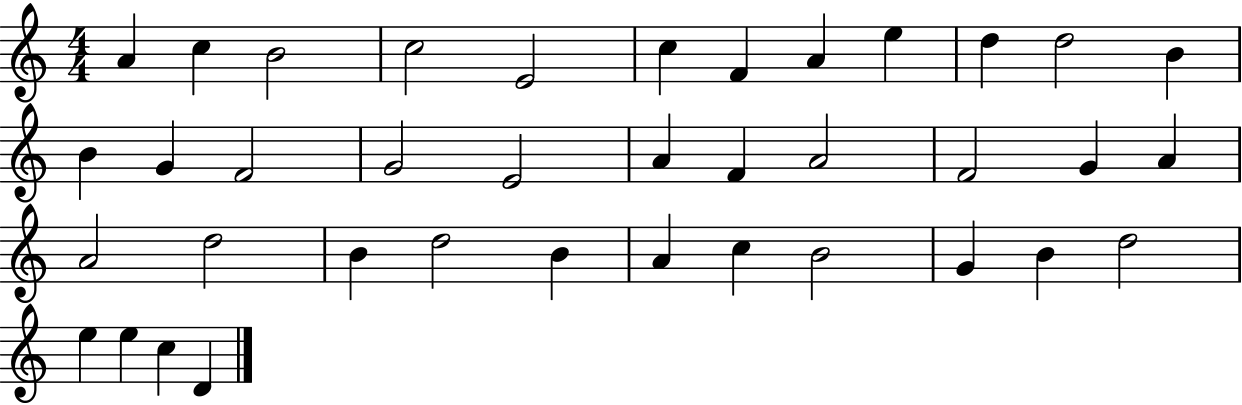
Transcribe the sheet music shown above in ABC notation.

X:1
T:
M:4/4
L:1/8
K:C
A2 c2 B4 | c4 E4 | c2 F2 A2 e2 | d2 d4 B2 |
B2 G2 F4 | G4 E4 | A2 F2 A4 | F4 G2 A2 |
A4 d4 | B2 d4 B2 | A2 c2 B4 | G2 B2 d4 |
e2 e2 c2 D2 |]